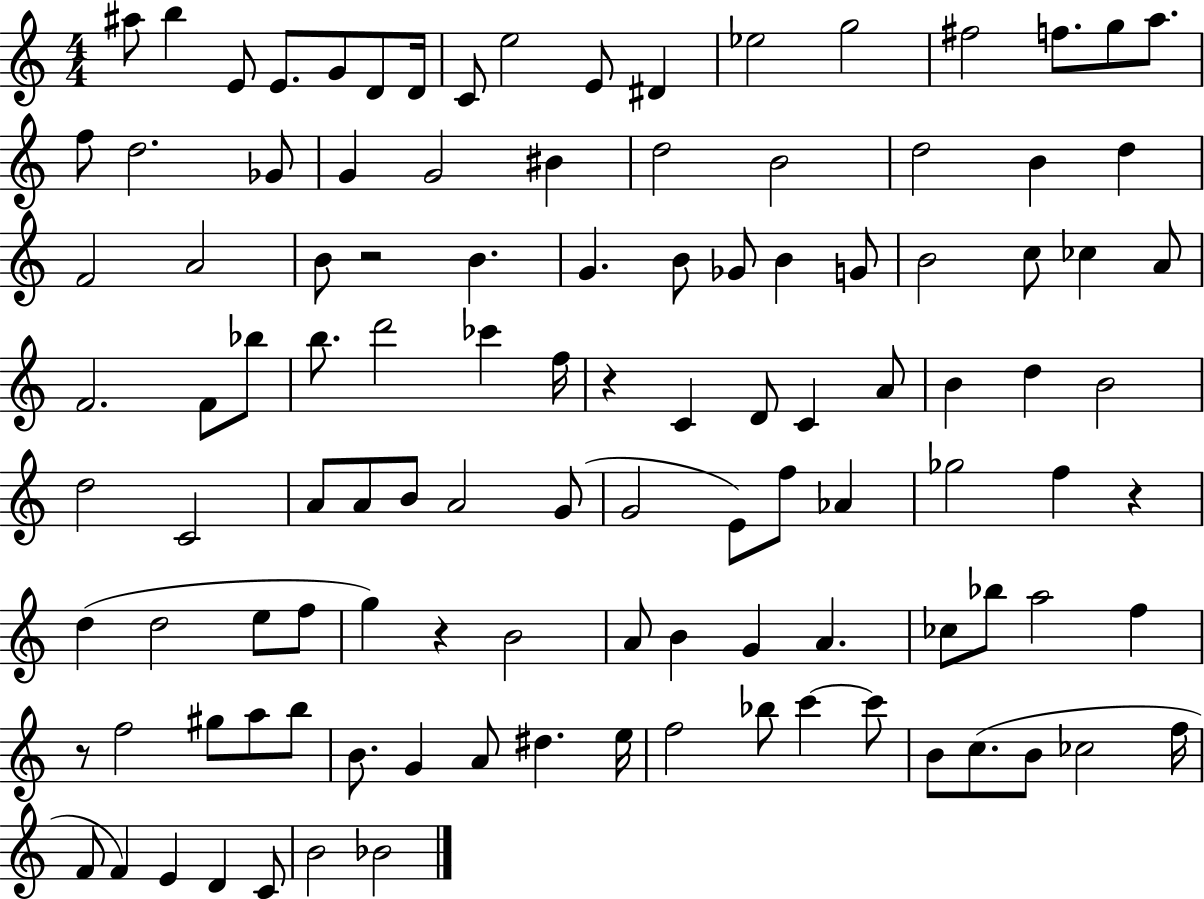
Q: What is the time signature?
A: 4/4